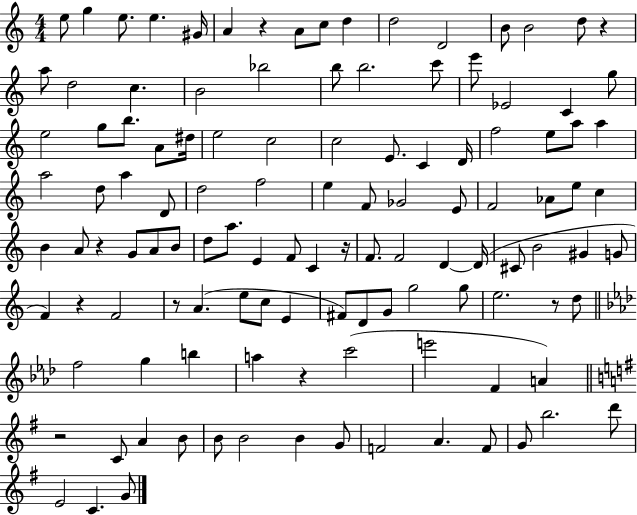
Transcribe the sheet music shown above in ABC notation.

X:1
T:
M:4/4
L:1/8
K:C
e g2 e3/2 e3 ^G/2 | A2 z2 A c d2 | d4 D4 | B B4 d z2 |
a d4 c3 | B4 _b4 | b b6 c' | e' _E4 C2 g |
e4 g b3/2 A ^d/2 | e4 c4 | c4 E3/2 C2 D/2 | f4 e a a2 |
a4 d a2 D | d4 f4 | e2 F _G4 E | F4 _A e c2 |
B2 A z2 G A B | d a3/2 E2 F C2 z/2 | F3/2 F4 D2- (D/2 | ^C B4 ^G2 =G |
F2) z2 F4 | z (A3 e c E2 | ^F) D G g4 g | e6 z d ||
K:Ab
f4 g2 =b2 | =a2 z2 (c'4 | =e'4 F2 =A2) ||
K:Em
z4 C A2 B | B B4 B2 G | =F4 A3 =F | G b6 d' |
E4 C3 G |]